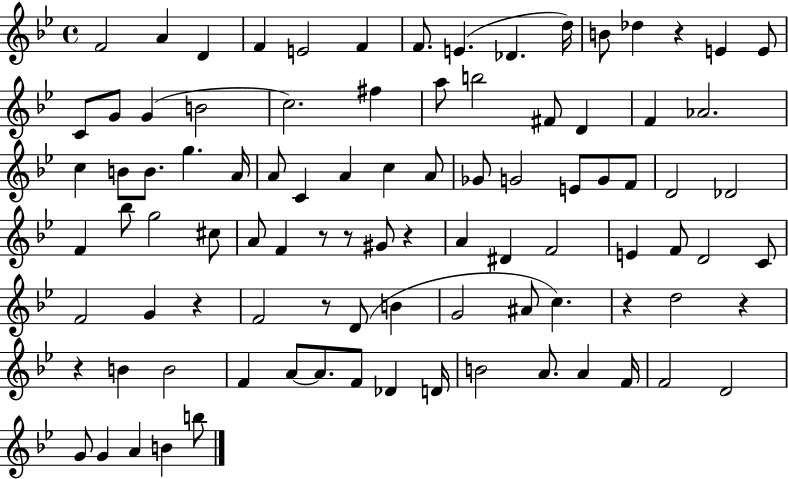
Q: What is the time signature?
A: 4/4